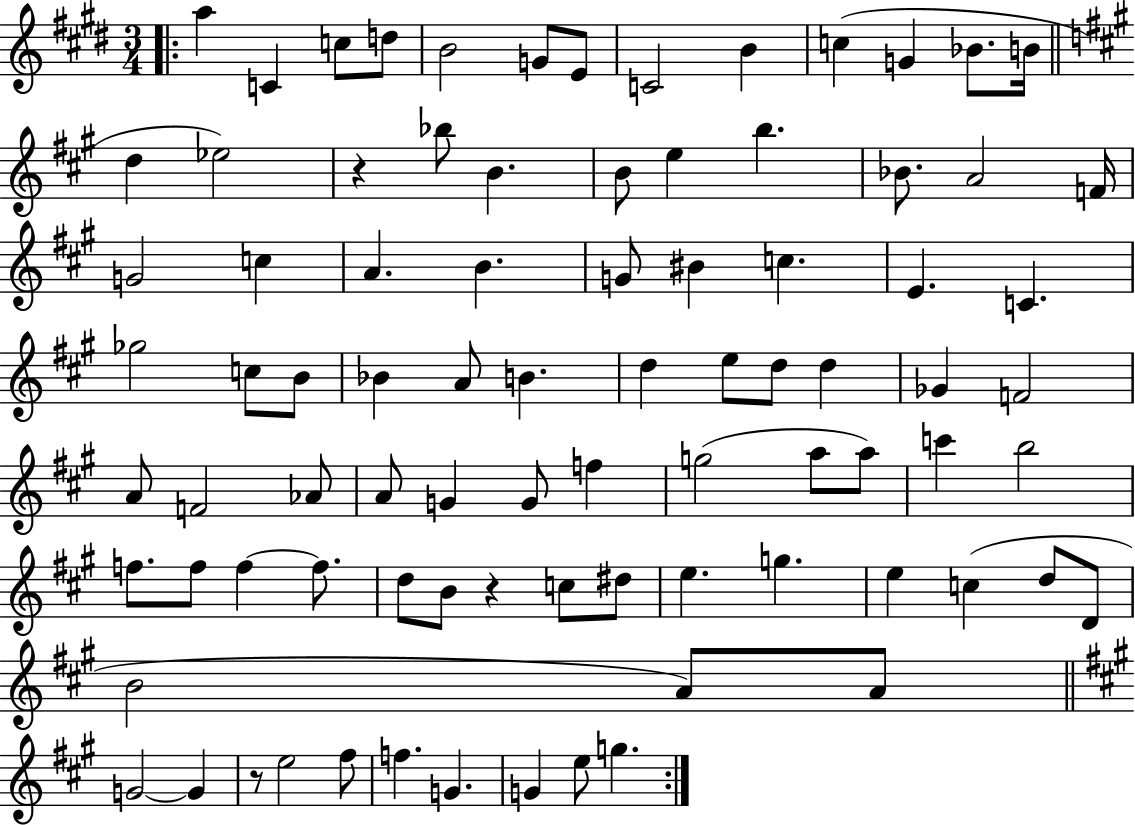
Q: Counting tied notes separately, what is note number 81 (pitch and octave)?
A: E5